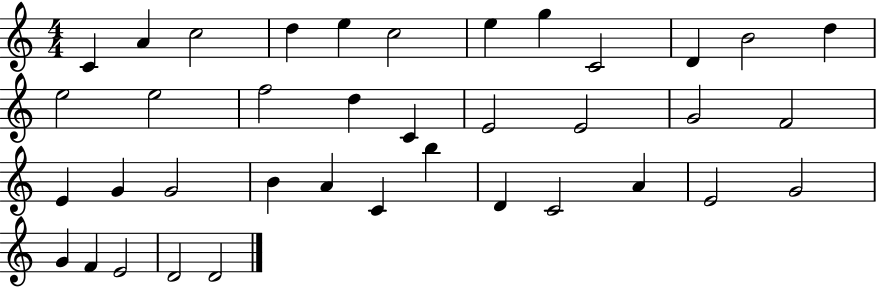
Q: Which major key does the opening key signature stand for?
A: C major